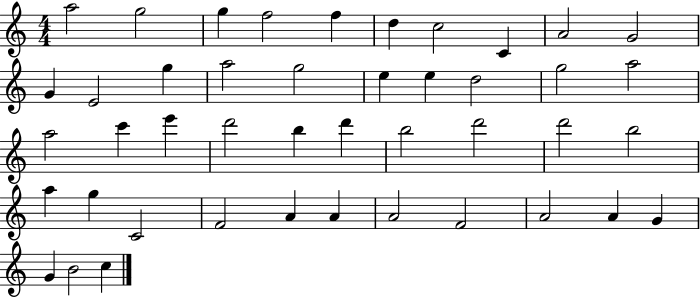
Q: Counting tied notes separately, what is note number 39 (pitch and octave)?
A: A4